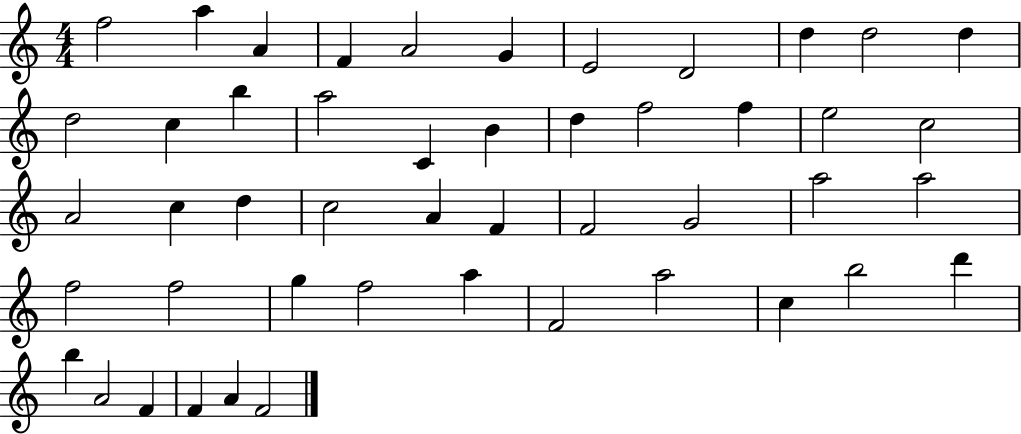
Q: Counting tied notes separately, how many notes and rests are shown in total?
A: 48